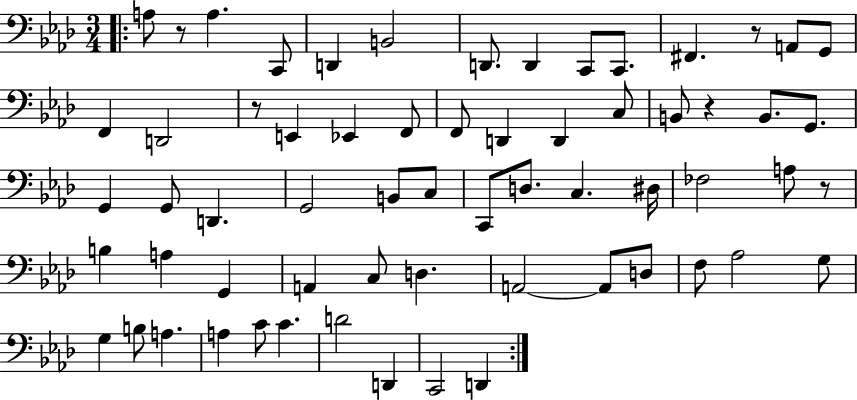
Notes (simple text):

A3/e R/e A3/q. C2/e D2/q B2/h D2/e. D2/q C2/e C2/e. F#2/q. R/e A2/e G2/e F2/q D2/h R/e E2/q Eb2/q F2/e F2/e D2/q D2/q C3/e B2/e R/q B2/e. G2/e. G2/q G2/e D2/q. G2/h B2/e C3/e C2/e D3/e. C3/q. D#3/s Fb3/h A3/e R/e B3/q A3/q G2/q A2/q C3/e D3/q. A2/h A2/e D3/e F3/e Ab3/h G3/e G3/q B3/e A3/q. A3/q C4/e C4/q. D4/h D2/q C2/h D2/q